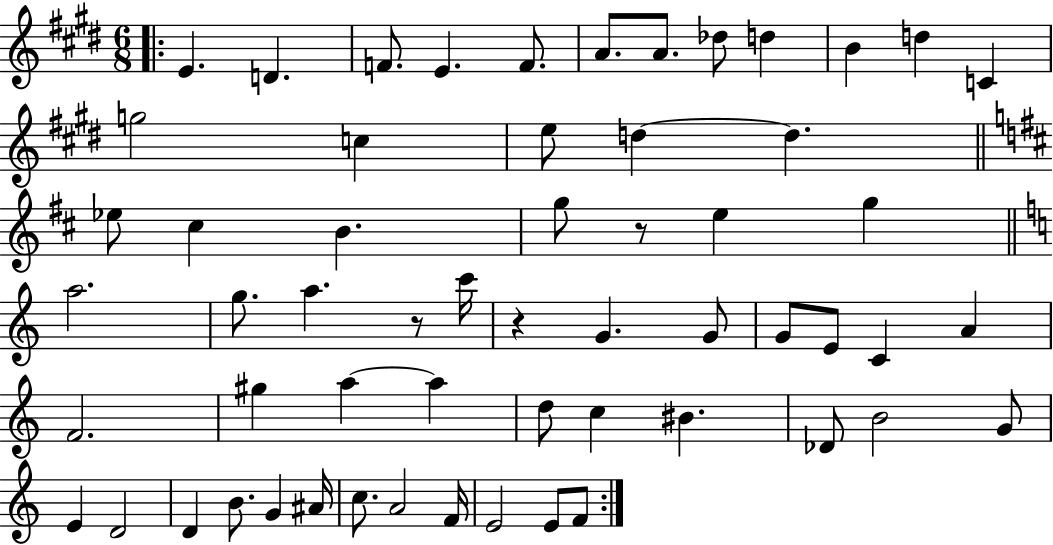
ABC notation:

X:1
T:
M:6/8
L:1/8
K:E
|: E3 =D3 | =F3/2 E3 =F3/2 | A3/2 A3/2 _d =d2 | B2 =d2 =C2 |
=g4 =c2 | e =d2- =d3 ||
K:D
_e c2 B3 | g z e2 g2 ||
K:C
a6 | g3/2 a3 z c'/2 | z2 G3 G | G E C2 A2 |
F6 | ^g2 a2- a2 | d c2 ^B3 | _D B4 G |
E2 D4 | D2 B3/2 G2 ^A/2 | c3/2 A4 F/2 | E4 E F :|